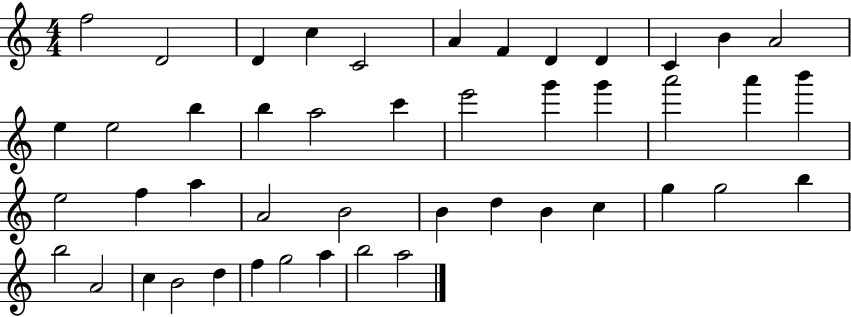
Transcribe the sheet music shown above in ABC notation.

X:1
T:
M:4/4
L:1/8
K:C
f4 D4 | D2 c2 C4 | A2 F2 D2 D2 | C2 B2 A4 |
e2 e4 b2 | b2 a4 c'2 | e'4 g'2 g'2 | a'4 a'2 b'2 |
e4 f2 a2 | A4 B4 | B2 d2 B2 c2 | g2 g4 b2 |
b4 A4 | c2 B4 d2 | f2 g4 a2 | b4 a4 |]